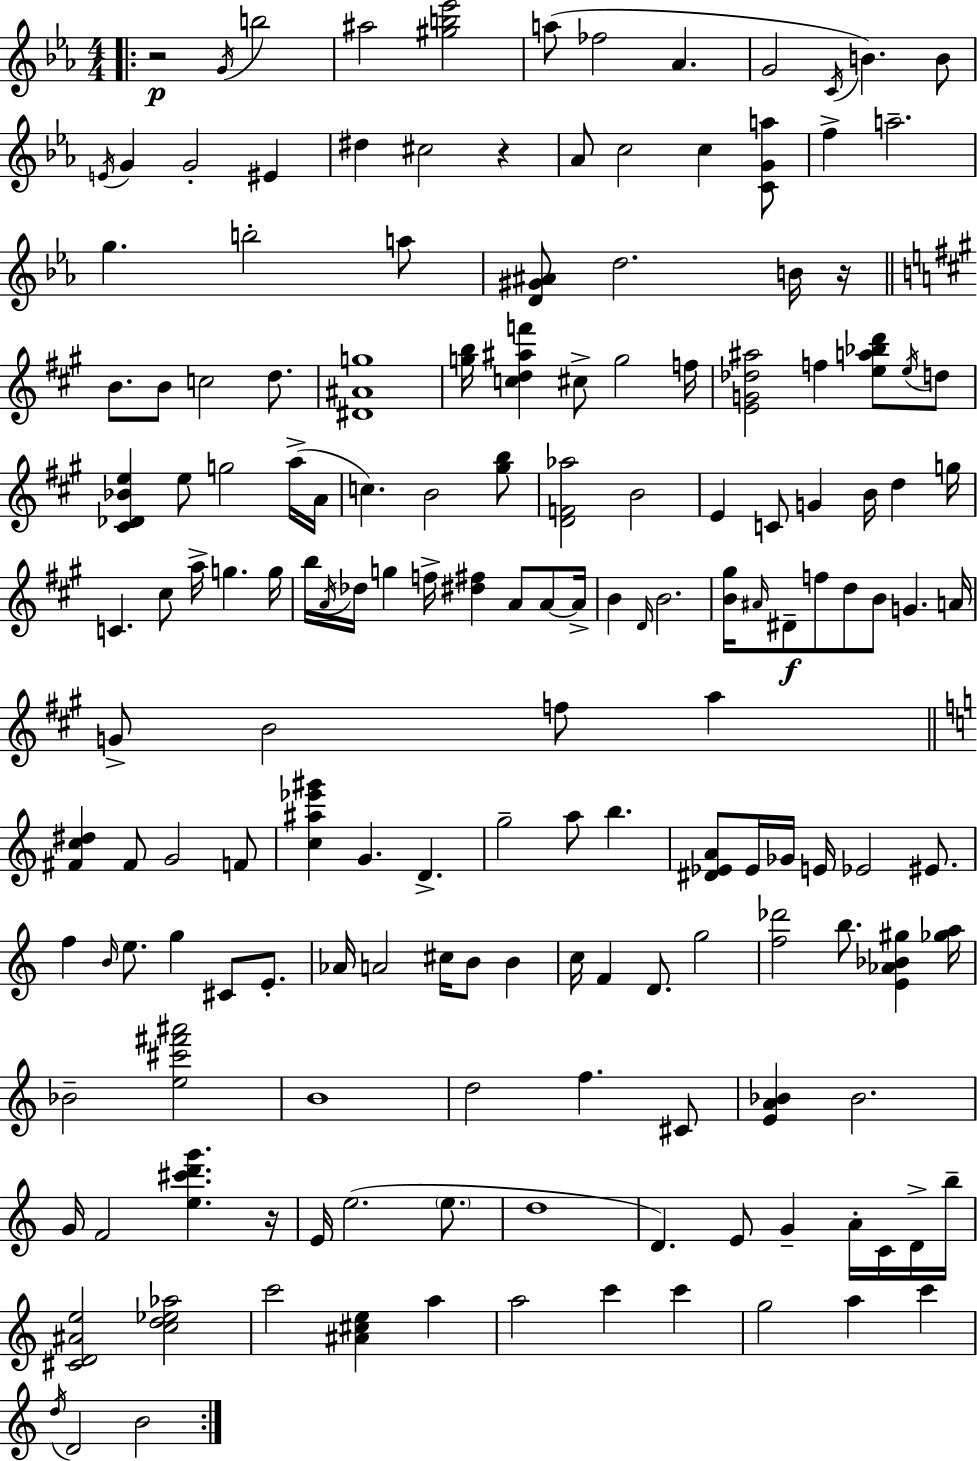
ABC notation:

X:1
T:
M:4/4
L:1/8
K:Eb
|: !p!z4 {/G/2} =b4 | ^a4 [^g=be']4 | (=a _f4 _A3 | G4 {/C/2} =B3) =B |
{/=E/2} G2 .G4 ^E2 | ^d2 ^c4 z2 | A c4 c2 [CG=a] | !accent!f2 !tenuto!=a6 |
g3 .=b4 =a | [D^G^A] d6 =B/2 z/2 ||
K:A
B3/2 B =c4 d3/2 | [^D^A=g]8 | [=gb]/2 [=cd^a=f']2 !accent!^c =g4 =f/2 | [E=G_d^a]4 =f2 [e=a_b=d'] {/e/2} =d |
[C_D_Be]2 e =g4 (!accent!a/2 A/2 | =c3) B4 [gb] | [D=F_a]4 B4 | E2 =C =G2 B/2 d2 =g/2 |
=C3 ^c !accent!a/2 =g3 =g/2 | b/2 {/A/2} _d/2 =g2 !accent!=f/2 [^d^f]2 A A- !accent!A/2 | B2 {D/2} B6 | [Bg]/2 {^A/2} !f!!tenuto!^D =f =d B =G3 =A/2 |
!accent!=G B4 =f a2 ||
K:Am
[^Fc^d]2 ^F G4 =F | [c^a_e'^g']2 =G3 !accent!D3 | !tenuto!g4 a b3 | [^D_EA] _E/2 _G/2 =E/2 _E4 ^E3/2 |
f2 {B/2} e3/2 g2 ^C .E3/2 | _A/2 =A4 ^c/2 B B2 | c/2 F2 D3/2 g4 | [f_d']4 b3/2 [E_A_B^g]2 [_g=a]/2 |
!tenuto!_B4 [e^c'^f'^a']4 | B8 | d4 f3 ^C | [EA_B]2 _B6 |
G/2 F4 [e^c'd'g']3 z/2 | E/2 (e6 e3/2 | d8 | D3) E !tenuto!G2 .A/2 C/2 !accent!D/2 !tenuto!b/2 |
[^CD^Ae]4 [=cd_e_a]4 | c'4 [^A^ce]2 =a2 | a4 c'2 c'2 | g4 a2 c'2 |
{/d/2} D4 B4 :|